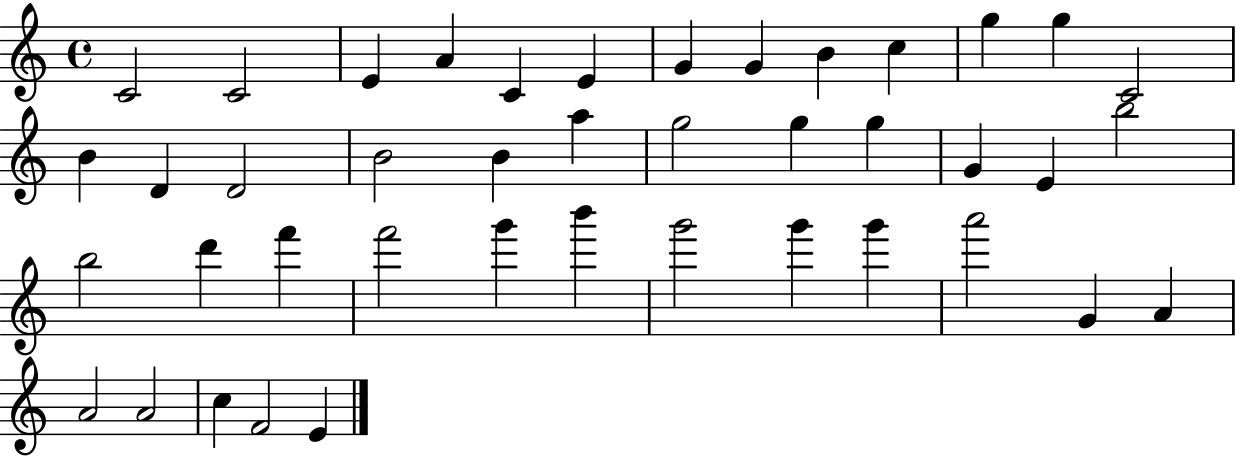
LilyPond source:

{
  \clef treble
  \time 4/4
  \defaultTimeSignature
  \key c \major
  c'2 c'2 | e'4 a'4 c'4 e'4 | g'4 g'4 b'4 c''4 | g''4 g''4 c'2 | \break b'4 d'4 d'2 | b'2 b'4 a''4 | g''2 g''4 g''4 | g'4 e'4 b''2 | \break b''2 d'''4 f'''4 | f'''2 g'''4 b'''4 | g'''2 g'''4 g'''4 | a'''2 g'4 a'4 | \break a'2 a'2 | c''4 f'2 e'4 | \bar "|."
}